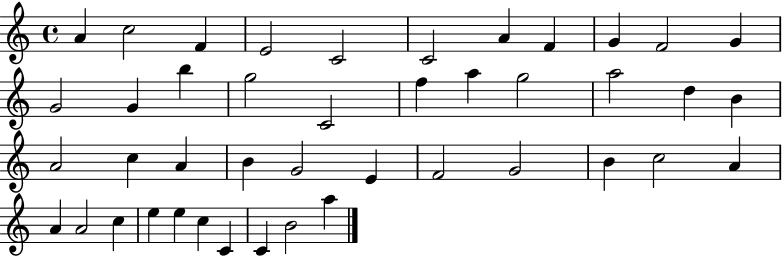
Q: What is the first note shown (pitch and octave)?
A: A4